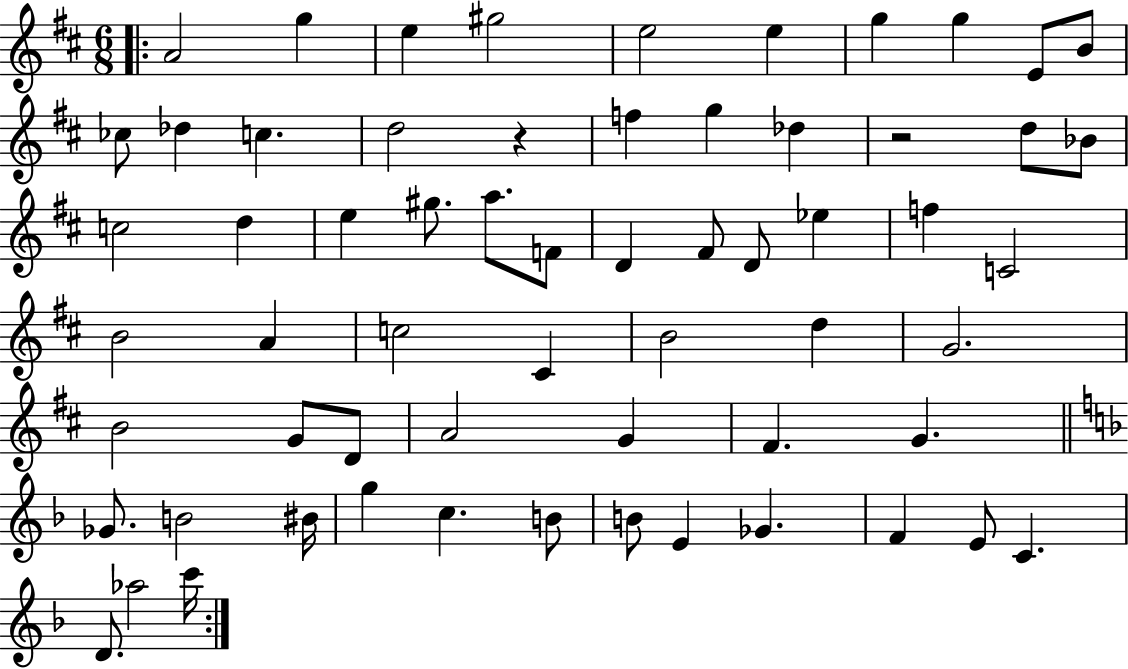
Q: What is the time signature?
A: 6/8